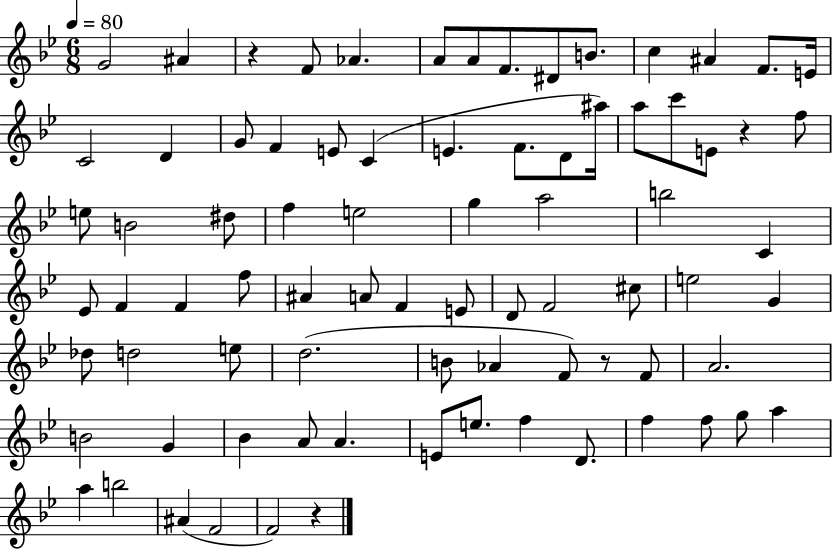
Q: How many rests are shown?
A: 4